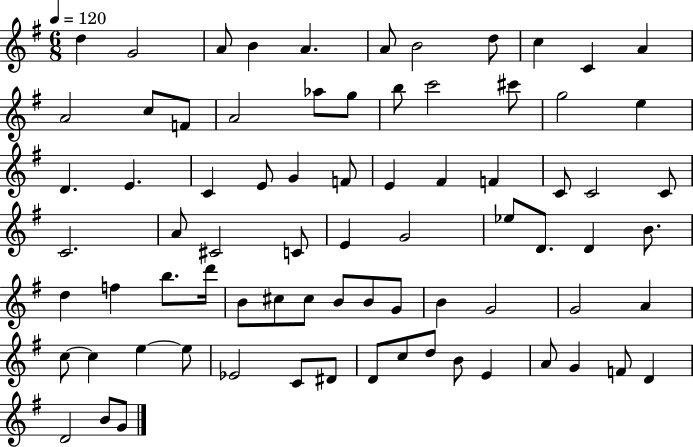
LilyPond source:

{
  \clef treble
  \numericTimeSignature
  \time 6/8
  \key g \major
  \tempo 4 = 120
  d''4 g'2 | a'8 b'4 a'4. | a'8 b'2 d''8 | c''4 c'4 a'4 | \break a'2 c''8 f'8 | a'2 aes''8 g''8 | b''8 c'''2 cis'''8 | g''2 e''4 | \break d'4. e'4. | c'4 e'8 g'4 f'8 | e'4 fis'4 f'4 | c'8 c'2 c'8 | \break c'2. | a'8 cis'2 c'8 | e'4 g'2 | ees''8 d'8. d'4 b'8. | \break d''4 f''4 b''8. d'''16 | b'8 cis''8 cis''8 b'8 b'8 g'8 | b'4 g'2 | g'2 a'4 | \break c''8~ c''4 e''4~ e''8 | ees'2 c'8 dis'8 | d'8 c''8 d''8 b'8 e'4 | a'8 g'4 f'8 d'4 | \break d'2 b'8 g'8 | \bar "|."
}